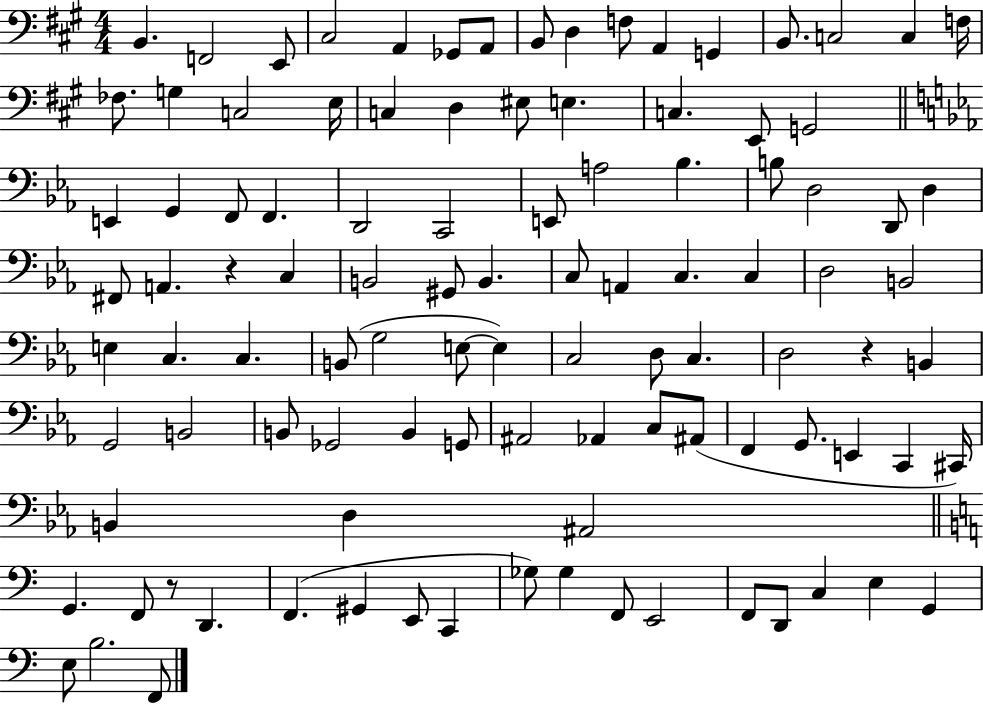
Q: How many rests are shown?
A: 3